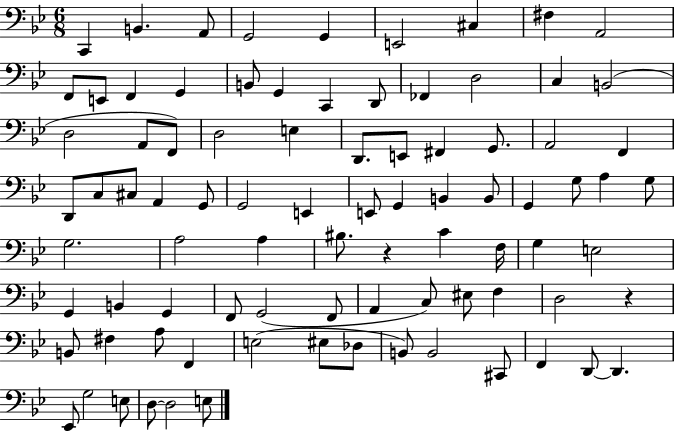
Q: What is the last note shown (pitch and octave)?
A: E3